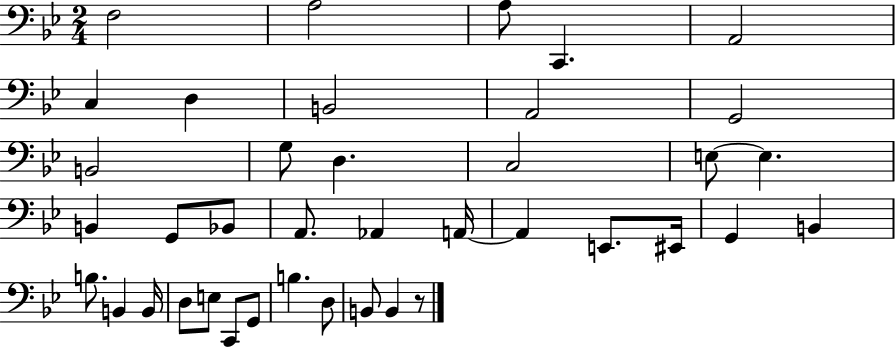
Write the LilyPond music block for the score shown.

{
  \clef bass
  \numericTimeSignature
  \time 2/4
  \key bes \major
  f2 | a2 | a8 c,4. | a,2 | \break c4 d4 | b,2 | a,2 | g,2 | \break b,2 | g8 d4. | c2 | e8~ e4. | \break b,4 g,8 bes,8 | a,8. aes,4 a,16~ | a,4 e,8. eis,16 | g,4 b,4 | \break b8. b,4 b,16 | d8 e8 c,8 g,8 | b4. d8 | b,8 b,4 r8 | \break \bar "|."
}